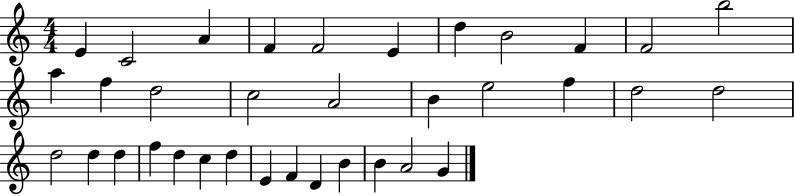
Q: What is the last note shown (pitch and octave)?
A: G4